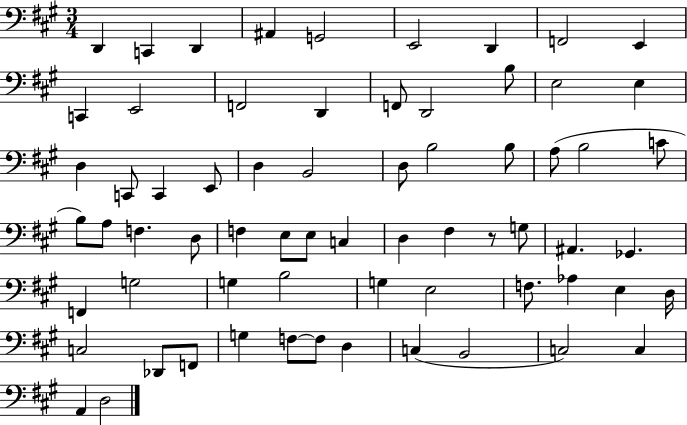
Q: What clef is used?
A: bass